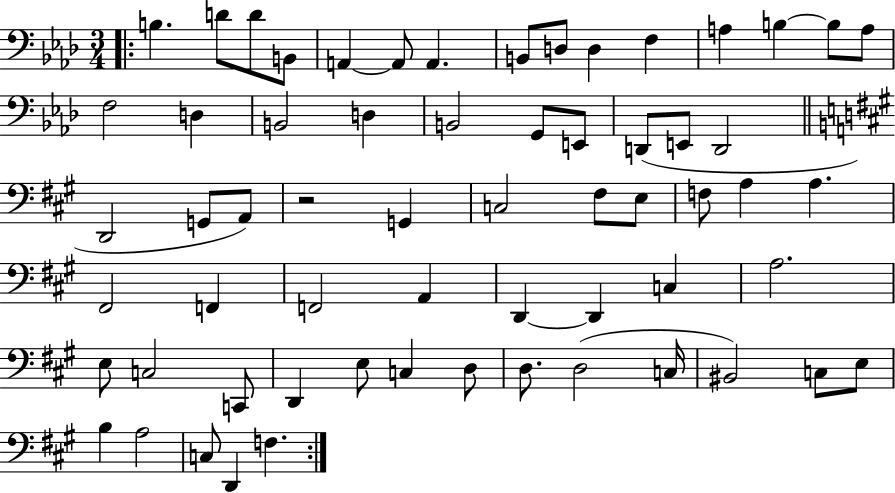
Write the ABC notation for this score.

X:1
T:
M:3/4
L:1/8
K:Ab clef=bass
|: =B,3 =D =D =B,, | =A,,2- =A,, =A,,3 | =B,, =D, =D,2 F,2 | =A,2 =B,2- =B, =A, |
F,4 =D,2 | =B,,4 =D,2 | =B,,4 G,, =E,, | (=D,, =E,, =D,,4 ||
K:A clef=bass
D,,4 =G,, A,,) | z4 =G,,2 | =C,4 F, E, | =F, A,2 A,3 |
F,,4 =F,,2 | =F,,4 A,,2 | D,,2- D,,2 =C,2 | A,6 |
E, =C,4 =C,, | D,,2 E, =C,2 D, | D,3/2 (D,4 =C,/2 | ^B,,4) =C, E, |
B,2 A,4 | =C, D,,2 =F,3 :|